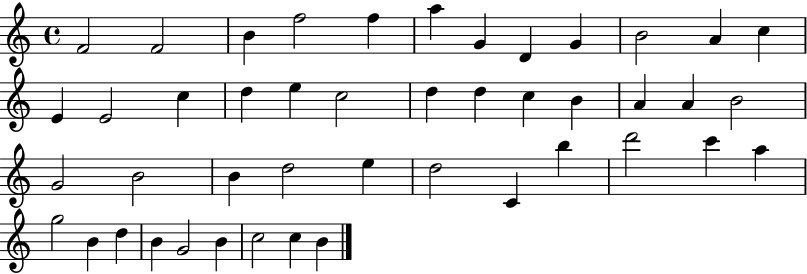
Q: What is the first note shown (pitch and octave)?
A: F4